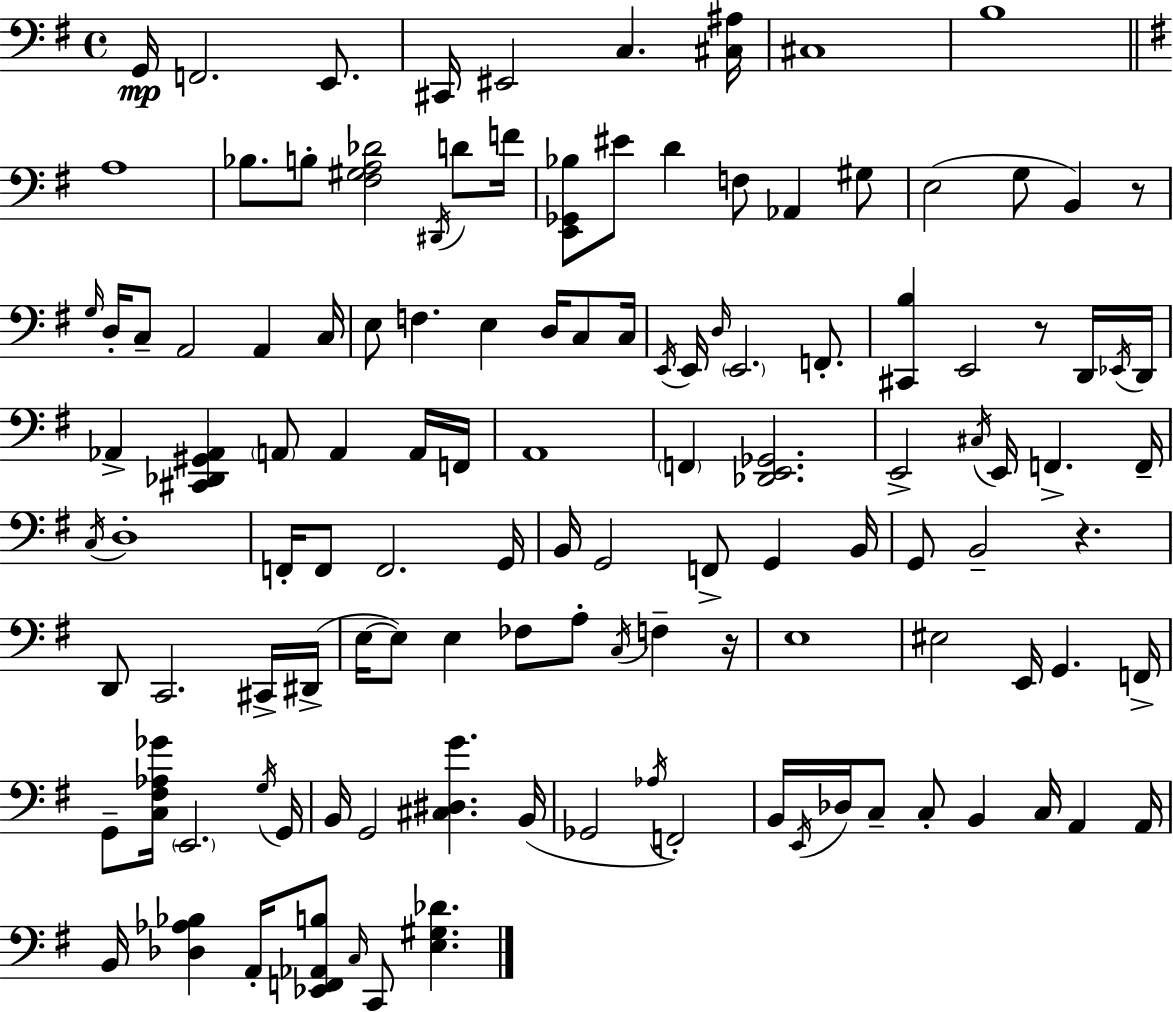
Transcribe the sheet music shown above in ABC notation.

X:1
T:
M:C
L:1/8
K:G clef=bass
!mp!G,,/2 =F,,6 E,,3/2 | ^C,,/2 ^E,,4 =C,3 [^C,^A,]/2 | ^C,8 | B,8 ||
K:G clef=bass
A,8 | _B,3/2 .=B, [F,^G,A,_D]4 {/^D,,/2} =D =F/2 | [E,,_G,,_B,] ^E D2 =F, _A,,2 ^G, | (E,4 G, B,,2) z |
{G,/2} .D,/2 !tenuto!C, A,,4 A,,2 C,/2 | E, =F,3 E,2 D,/2 C, C,/2 | {/E,,/2} E,,/2 {D,/2} E,,6 .=F,,3/2 | [^C,,B,]2 E,,4 z D,,/2 {/_E,,/2} D,,/2 |
!accent!_A,,2 [^C,,_D,,^G,,_A,,]2 =A,, =A,,2 =A,,/2 =F,,/2 | A,,8 | =F,,2 [_D,,E,,_G,,]6 | !accent!E,,4 {/^C,/2} E,,/2 !accent!=F,,3 !tenuto!=F,,/2 |
{/C,/2} .D,8 | .=F,,/2 =F,, =F,,6 G,,/2 | B,,/2 G,,4 !accent!=F,, G,,2 B,,/2 | G,, !tenuto!B,,4 z3 |
D,, C,,6 !accent!^C,,/2 (!accent!^D,,/2 | E,/2- E,) E,2 _F, .A, {/C,/2} !tenuto!=F,2 z/2 | E,8 | ^E,4 =E,,/2 G,,3 !accent!=F,,/2 |
!tenuto!G,, [C,F,_A,_G]/2 E,,6 {/=G,/2} =G,,/2 | B,,/2 G,,4 [^C,^D,G]3 (B,,/2 | _G,,4 {/_A,/2} .=F,,4) | B,,/2 {/E,,/2} _D,/2 !tenuto!C, .C, B,,2 C,/2 A,,2 A,,/2 |
B,,/2 [_D,_A,_B,]2 .=A,,/2 [_E,,=F,,_A,,=B,] {C,/2} C,, [=E,^G,_D]3 |]